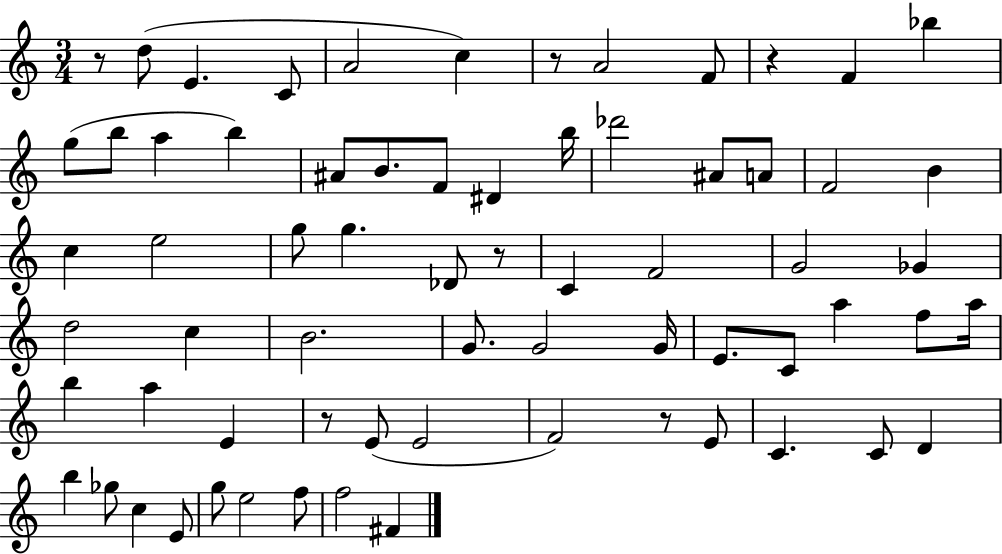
X:1
T:
M:3/4
L:1/8
K:C
z (d E3 C | A4 c2) | z A4 F | z2 F2 _b2 |
(g b a2 b2) | ^A B3/2 F ^D2 b/2 | _d'4 ^A =A | F4 B2 |
c2 e4 | g g3 _D z | C2 F4 | G4 _G2 |
d4 c2 | B6 | G3/2 G4 G/2 | E3/2 C a2 f a/2 |
b2 a2 E2 | z (E E4 | F4) z E | C3 C D2 |
b2 _g c2 E | g e4 f | f4 ^F2 |]